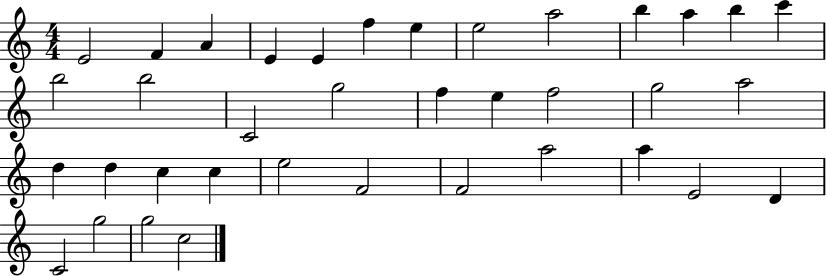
X:1
T:
M:4/4
L:1/8
K:C
E4 F2 A2 | E2 E2 f2 e2 | e4 a4 | b2 a2 b2 c'2 |
b4 b4 | C4 g4 | f2 e2 f4 | g4 a4 |
d2 d2 c2 c2 | e4 F4 | F4 a4 | a2 E4 D2 |
C4 g4 | g4 c4 |]